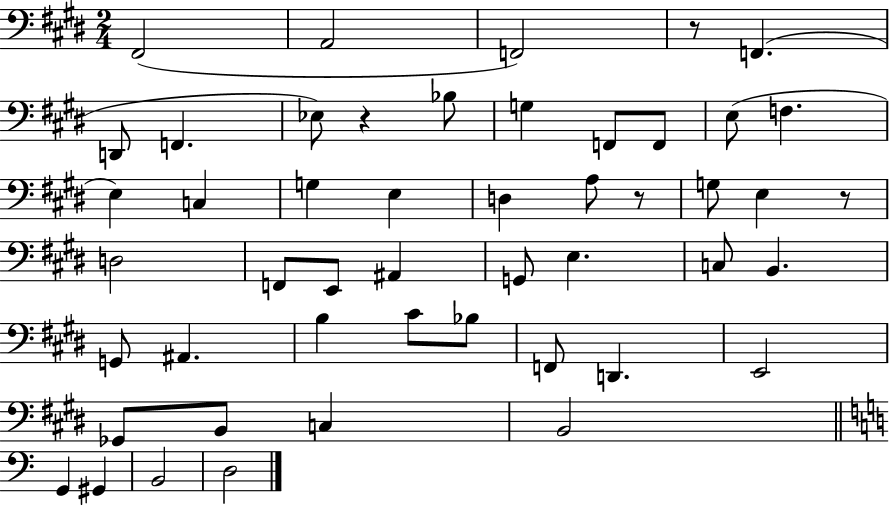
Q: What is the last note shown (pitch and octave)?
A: D3